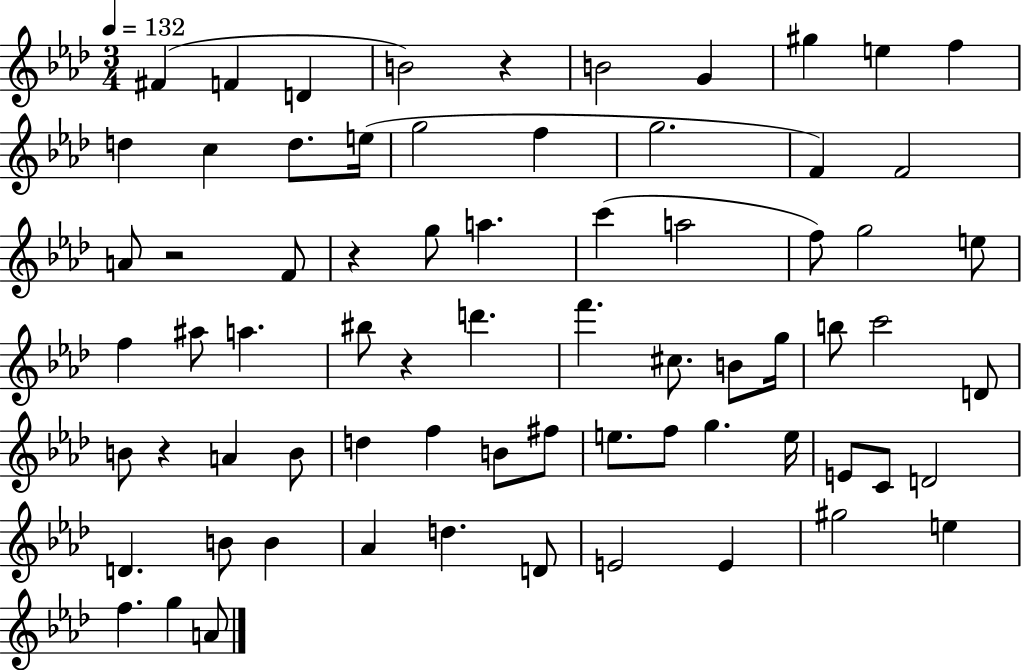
{
  \clef treble
  \numericTimeSignature
  \time 3/4
  \key aes \major
  \tempo 4 = 132
  fis'4( f'4 d'4 | b'2) r4 | b'2 g'4 | gis''4 e''4 f''4 | \break d''4 c''4 d''8. e''16( | g''2 f''4 | g''2. | f'4) f'2 | \break a'8 r2 f'8 | r4 g''8 a''4. | c'''4( a''2 | f''8) g''2 e''8 | \break f''4 ais''8 a''4. | bis''8 r4 d'''4. | f'''4. cis''8. b'8 g''16 | b''8 c'''2 d'8 | \break b'8 r4 a'4 b'8 | d''4 f''4 b'8 fis''8 | e''8. f''8 g''4. e''16 | e'8 c'8 d'2 | \break d'4. b'8 b'4 | aes'4 d''4. d'8 | e'2 e'4 | gis''2 e''4 | \break f''4. g''4 a'8 | \bar "|."
}